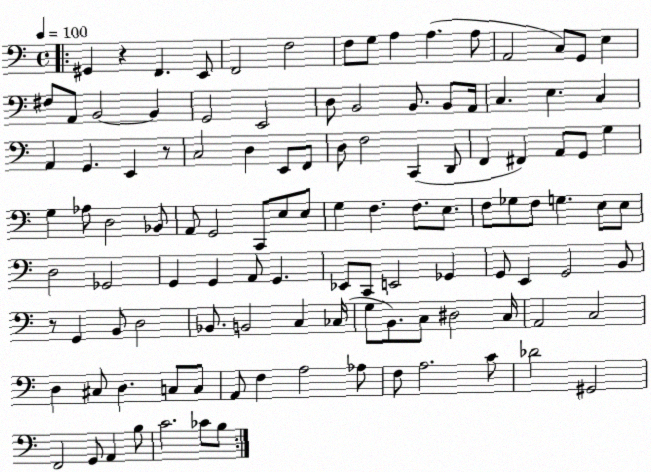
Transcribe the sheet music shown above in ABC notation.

X:1
T:
M:C
L:1/8
Q:1/4=100
K:C clef=bass
|: ^G,,2 z2 F,,3 E,, | F,,4 F,4 | F, G, A,2 (A,3 A, | A,,4 C,) G,, E,2 |
^F, A,, B,,4- B,,2 | G,,4 E,,4 | D, B,,4 B,,3/2 B,, A,,/2 | C,3 E,3 C,2 |
A,,2 G,,3 E,,2 z | C,4 D,2 E,, F,, | D, F,4 (C,,2 D,, | F,,2 ^F,,2) A,, G,, G,2 |
G,2 _A, D,4 _B,, | A,, G,,4 C,, E, E, | G,2 F,3 F,3/2 E,3/2 | F, _G, F, =G,3 E, E, |
D,4 _G,,4 | G,,2 G,,2 A,, G,,3 | _E,, C,, =E,,4 _G,,2 | G,, E,,2 G,,4 B,, |
z G,,2 B,, D,4 | _B,,3/2 =B,,4 C,2 (_C,/2 | G, B,,3/2) C, ^D,4 C,/2 | A,,4 C,4 |
D,2 ^C, D,3 =C, =C, | A,, F,2 A,4 _A, | F, A,6 C | _D4 ^G,,4 |
F,,4 G,, A,,2 B, | C6 _C B, :|